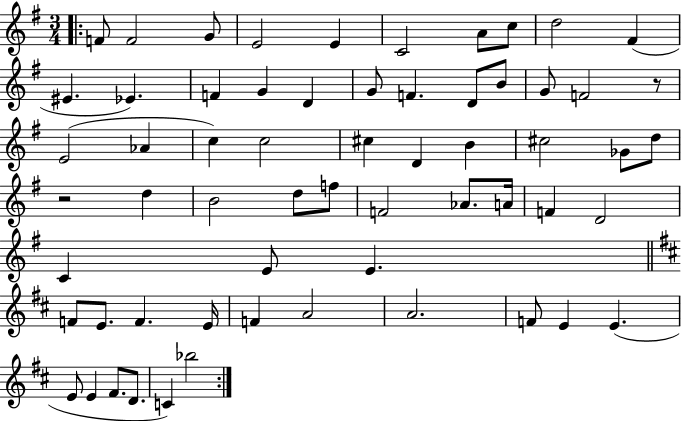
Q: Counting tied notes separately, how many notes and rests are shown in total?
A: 61